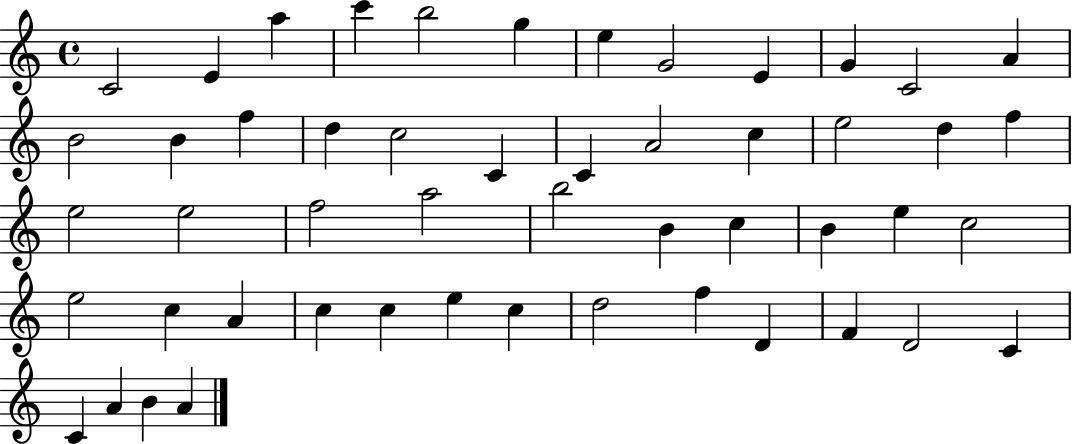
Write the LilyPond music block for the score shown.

{
  \clef treble
  \time 4/4
  \defaultTimeSignature
  \key c \major
  c'2 e'4 a''4 | c'''4 b''2 g''4 | e''4 g'2 e'4 | g'4 c'2 a'4 | \break b'2 b'4 f''4 | d''4 c''2 c'4 | c'4 a'2 c''4 | e''2 d''4 f''4 | \break e''2 e''2 | f''2 a''2 | b''2 b'4 c''4 | b'4 e''4 c''2 | \break e''2 c''4 a'4 | c''4 c''4 e''4 c''4 | d''2 f''4 d'4 | f'4 d'2 c'4 | \break c'4 a'4 b'4 a'4 | \bar "|."
}